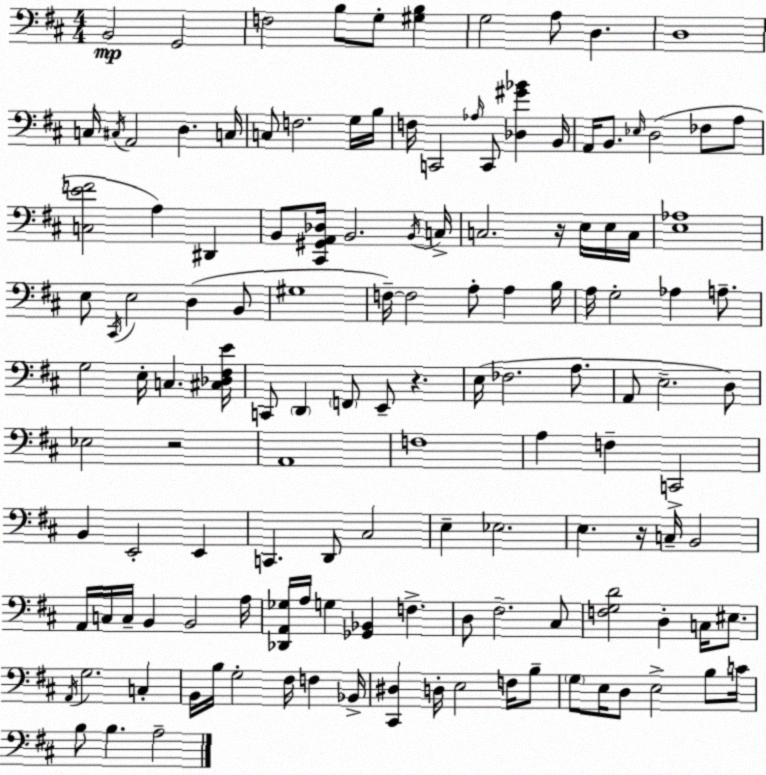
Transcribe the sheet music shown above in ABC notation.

X:1
T:
M:4/4
L:1/8
K:D clef=bass
!mp!B,,4 G,,4 | =F,4 B, .G, [^G,B,]2 | G,4 A, D,3 | D,8 |
=C,/2 {/^C,/2} A,,4 D,3 =C,/2 | =C, =F,6 G,/2 B,/2 | =F,/2 =C,,4 {_A,/2} =C,, [_D,^G_B]2 =B,,/2 | A,,/2 B,,3/2 {_E,/2} (D,4 _F, A, |
[=C,E=F]4 A,2) ^D,,2 | B,, [C,,^G,,A,,_D,]/2 B,,6 {/B,,/2} !accent!=C,/2 | =C,6 z/2 E,/2 E,/2 =C,/2 | [E,_A,]8 |
E, {/C,,/2} E,4 (D,2 B,, | ^G,8 | !tenuto!=F,/2-) =F,4 .A, A,2 B,/2 | A,/2 .G,4 _A,2 !tenuto!=A,3/2 |
G,4 .E,/2 =C,3 [^C,_D,F,E]/2 | =C,, D,,2 =F,, !tenuto!E,, z3 | (E,/2 _F,6 A,3/2 | A,, !tenuto!E,6 D,) |
_E,4 z4 | A,,8 | =F,8 | A,2 !tenuto!=F,2 !accent!=C,,4 |
B,,2 .E,,4 E,,2 | =C,,3 D,, ^C,4 | !tenuto!E,2 _E,6 | E,3 z/2 !tenuto!=C,/2 B,,4 |
A,,/2 =C,/2 !tenuto!=C,/2 B,,2 B,,4 A,/2 | [_D,,A,,_G,]/2 A,/2 =G,2 [_G,,_B,,]2 !accent!=F,3 | D, !tenuto!F,6 C, | [=F,G,D]4 .D,2 =C,/2 ^E,3/2 |
{/A,,/2} G,6 .=C,2 | B,,/2 B,/2 .G,4 F,/2 =F,2 !accent!_B,,/2 | [C,,^D,]2 .=D,/2 E,4 =F,/2 !tenuto!B, | G, E,/2 D, !accent!E,4 B, =C/2 |
B, B,3 !tenuto!A,4 |]